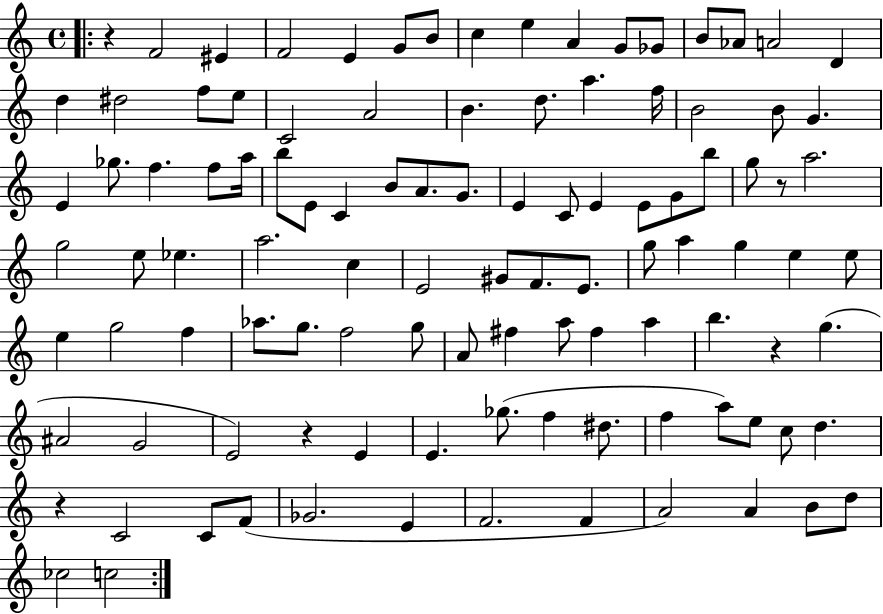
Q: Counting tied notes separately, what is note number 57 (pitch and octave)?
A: G5